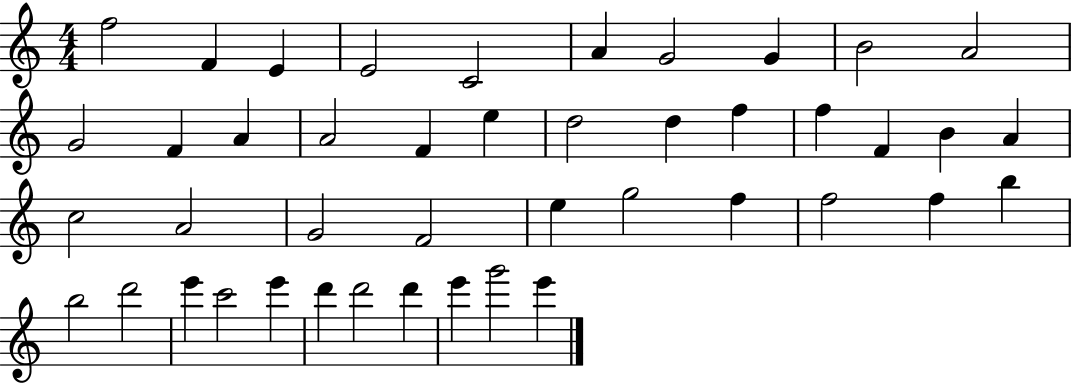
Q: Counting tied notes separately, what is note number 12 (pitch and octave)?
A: F4